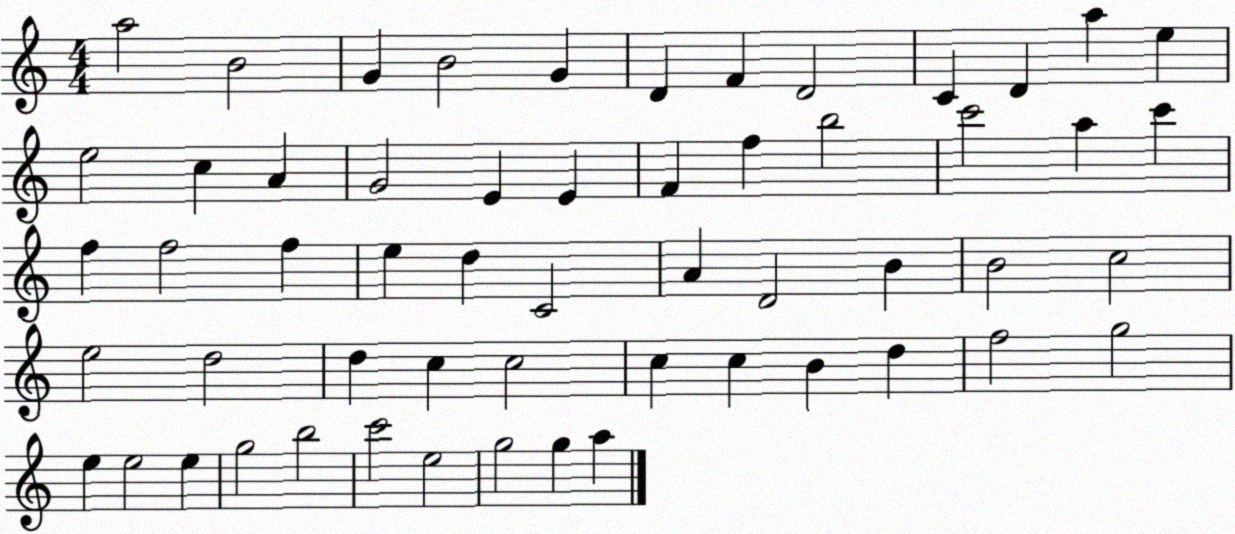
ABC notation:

X:1
T:
M:4/4
L:1/8
K:C
a4 B4 | G2 B4 G2 | D2 F2 D4 | C2 D2 a2 e2 |
e4 c2 A2 | G4 E2 E2 | F2 f2 b4 | c'4 a2 c'2 |
f2 f4 f2 | e2 d2 C4 | A2 D4 B2 | B4 c4 |
e4 d4 | d2 c2 c4 | c2 c2 B2 d2 | f4 g4 |
e2 e4 e2 | g4 b4 | c'4 e4 | g4 g2 a2 |]